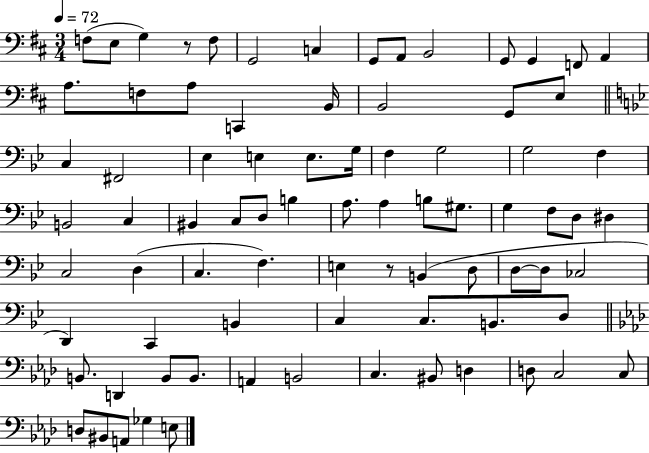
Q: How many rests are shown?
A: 2